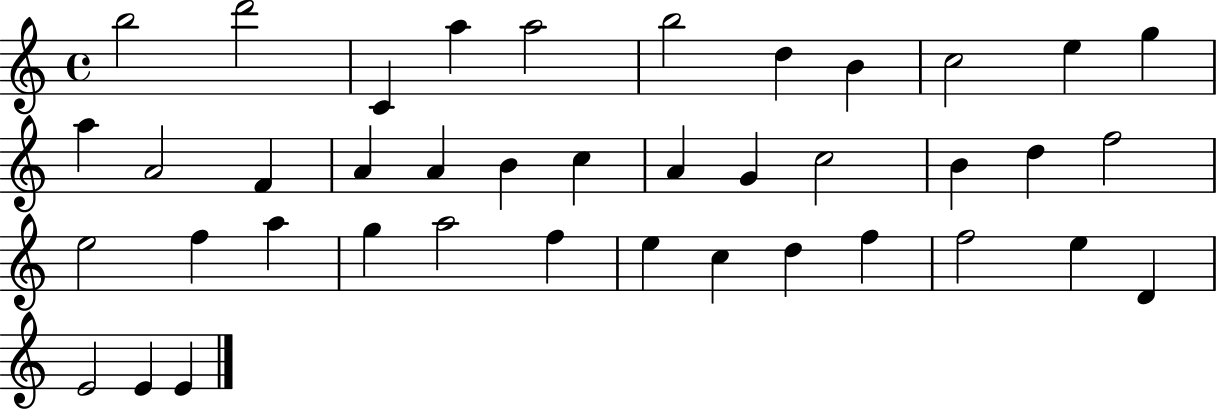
{
  \clef treble
  \time 4/4
  \defaultTimeSignature
  \key c \major
  b''2 d'''2 | c'4 a''4 a''2 | b''2 d''4 b'4 | c''2 e''4 g''4 | \break a''4 a'2 f'4 | a'4 a'4 b'4 c''4 | a'4 g'4 c''2 | b'4 d''4 f''2 | \break e''2 f''4 a''4 | g''4 a''2 f''4 | e''4 c''4 d''4 f''4 | f''2 e''4 d'4 | \break e'2 e'4 e'4 | \bar "|."
}